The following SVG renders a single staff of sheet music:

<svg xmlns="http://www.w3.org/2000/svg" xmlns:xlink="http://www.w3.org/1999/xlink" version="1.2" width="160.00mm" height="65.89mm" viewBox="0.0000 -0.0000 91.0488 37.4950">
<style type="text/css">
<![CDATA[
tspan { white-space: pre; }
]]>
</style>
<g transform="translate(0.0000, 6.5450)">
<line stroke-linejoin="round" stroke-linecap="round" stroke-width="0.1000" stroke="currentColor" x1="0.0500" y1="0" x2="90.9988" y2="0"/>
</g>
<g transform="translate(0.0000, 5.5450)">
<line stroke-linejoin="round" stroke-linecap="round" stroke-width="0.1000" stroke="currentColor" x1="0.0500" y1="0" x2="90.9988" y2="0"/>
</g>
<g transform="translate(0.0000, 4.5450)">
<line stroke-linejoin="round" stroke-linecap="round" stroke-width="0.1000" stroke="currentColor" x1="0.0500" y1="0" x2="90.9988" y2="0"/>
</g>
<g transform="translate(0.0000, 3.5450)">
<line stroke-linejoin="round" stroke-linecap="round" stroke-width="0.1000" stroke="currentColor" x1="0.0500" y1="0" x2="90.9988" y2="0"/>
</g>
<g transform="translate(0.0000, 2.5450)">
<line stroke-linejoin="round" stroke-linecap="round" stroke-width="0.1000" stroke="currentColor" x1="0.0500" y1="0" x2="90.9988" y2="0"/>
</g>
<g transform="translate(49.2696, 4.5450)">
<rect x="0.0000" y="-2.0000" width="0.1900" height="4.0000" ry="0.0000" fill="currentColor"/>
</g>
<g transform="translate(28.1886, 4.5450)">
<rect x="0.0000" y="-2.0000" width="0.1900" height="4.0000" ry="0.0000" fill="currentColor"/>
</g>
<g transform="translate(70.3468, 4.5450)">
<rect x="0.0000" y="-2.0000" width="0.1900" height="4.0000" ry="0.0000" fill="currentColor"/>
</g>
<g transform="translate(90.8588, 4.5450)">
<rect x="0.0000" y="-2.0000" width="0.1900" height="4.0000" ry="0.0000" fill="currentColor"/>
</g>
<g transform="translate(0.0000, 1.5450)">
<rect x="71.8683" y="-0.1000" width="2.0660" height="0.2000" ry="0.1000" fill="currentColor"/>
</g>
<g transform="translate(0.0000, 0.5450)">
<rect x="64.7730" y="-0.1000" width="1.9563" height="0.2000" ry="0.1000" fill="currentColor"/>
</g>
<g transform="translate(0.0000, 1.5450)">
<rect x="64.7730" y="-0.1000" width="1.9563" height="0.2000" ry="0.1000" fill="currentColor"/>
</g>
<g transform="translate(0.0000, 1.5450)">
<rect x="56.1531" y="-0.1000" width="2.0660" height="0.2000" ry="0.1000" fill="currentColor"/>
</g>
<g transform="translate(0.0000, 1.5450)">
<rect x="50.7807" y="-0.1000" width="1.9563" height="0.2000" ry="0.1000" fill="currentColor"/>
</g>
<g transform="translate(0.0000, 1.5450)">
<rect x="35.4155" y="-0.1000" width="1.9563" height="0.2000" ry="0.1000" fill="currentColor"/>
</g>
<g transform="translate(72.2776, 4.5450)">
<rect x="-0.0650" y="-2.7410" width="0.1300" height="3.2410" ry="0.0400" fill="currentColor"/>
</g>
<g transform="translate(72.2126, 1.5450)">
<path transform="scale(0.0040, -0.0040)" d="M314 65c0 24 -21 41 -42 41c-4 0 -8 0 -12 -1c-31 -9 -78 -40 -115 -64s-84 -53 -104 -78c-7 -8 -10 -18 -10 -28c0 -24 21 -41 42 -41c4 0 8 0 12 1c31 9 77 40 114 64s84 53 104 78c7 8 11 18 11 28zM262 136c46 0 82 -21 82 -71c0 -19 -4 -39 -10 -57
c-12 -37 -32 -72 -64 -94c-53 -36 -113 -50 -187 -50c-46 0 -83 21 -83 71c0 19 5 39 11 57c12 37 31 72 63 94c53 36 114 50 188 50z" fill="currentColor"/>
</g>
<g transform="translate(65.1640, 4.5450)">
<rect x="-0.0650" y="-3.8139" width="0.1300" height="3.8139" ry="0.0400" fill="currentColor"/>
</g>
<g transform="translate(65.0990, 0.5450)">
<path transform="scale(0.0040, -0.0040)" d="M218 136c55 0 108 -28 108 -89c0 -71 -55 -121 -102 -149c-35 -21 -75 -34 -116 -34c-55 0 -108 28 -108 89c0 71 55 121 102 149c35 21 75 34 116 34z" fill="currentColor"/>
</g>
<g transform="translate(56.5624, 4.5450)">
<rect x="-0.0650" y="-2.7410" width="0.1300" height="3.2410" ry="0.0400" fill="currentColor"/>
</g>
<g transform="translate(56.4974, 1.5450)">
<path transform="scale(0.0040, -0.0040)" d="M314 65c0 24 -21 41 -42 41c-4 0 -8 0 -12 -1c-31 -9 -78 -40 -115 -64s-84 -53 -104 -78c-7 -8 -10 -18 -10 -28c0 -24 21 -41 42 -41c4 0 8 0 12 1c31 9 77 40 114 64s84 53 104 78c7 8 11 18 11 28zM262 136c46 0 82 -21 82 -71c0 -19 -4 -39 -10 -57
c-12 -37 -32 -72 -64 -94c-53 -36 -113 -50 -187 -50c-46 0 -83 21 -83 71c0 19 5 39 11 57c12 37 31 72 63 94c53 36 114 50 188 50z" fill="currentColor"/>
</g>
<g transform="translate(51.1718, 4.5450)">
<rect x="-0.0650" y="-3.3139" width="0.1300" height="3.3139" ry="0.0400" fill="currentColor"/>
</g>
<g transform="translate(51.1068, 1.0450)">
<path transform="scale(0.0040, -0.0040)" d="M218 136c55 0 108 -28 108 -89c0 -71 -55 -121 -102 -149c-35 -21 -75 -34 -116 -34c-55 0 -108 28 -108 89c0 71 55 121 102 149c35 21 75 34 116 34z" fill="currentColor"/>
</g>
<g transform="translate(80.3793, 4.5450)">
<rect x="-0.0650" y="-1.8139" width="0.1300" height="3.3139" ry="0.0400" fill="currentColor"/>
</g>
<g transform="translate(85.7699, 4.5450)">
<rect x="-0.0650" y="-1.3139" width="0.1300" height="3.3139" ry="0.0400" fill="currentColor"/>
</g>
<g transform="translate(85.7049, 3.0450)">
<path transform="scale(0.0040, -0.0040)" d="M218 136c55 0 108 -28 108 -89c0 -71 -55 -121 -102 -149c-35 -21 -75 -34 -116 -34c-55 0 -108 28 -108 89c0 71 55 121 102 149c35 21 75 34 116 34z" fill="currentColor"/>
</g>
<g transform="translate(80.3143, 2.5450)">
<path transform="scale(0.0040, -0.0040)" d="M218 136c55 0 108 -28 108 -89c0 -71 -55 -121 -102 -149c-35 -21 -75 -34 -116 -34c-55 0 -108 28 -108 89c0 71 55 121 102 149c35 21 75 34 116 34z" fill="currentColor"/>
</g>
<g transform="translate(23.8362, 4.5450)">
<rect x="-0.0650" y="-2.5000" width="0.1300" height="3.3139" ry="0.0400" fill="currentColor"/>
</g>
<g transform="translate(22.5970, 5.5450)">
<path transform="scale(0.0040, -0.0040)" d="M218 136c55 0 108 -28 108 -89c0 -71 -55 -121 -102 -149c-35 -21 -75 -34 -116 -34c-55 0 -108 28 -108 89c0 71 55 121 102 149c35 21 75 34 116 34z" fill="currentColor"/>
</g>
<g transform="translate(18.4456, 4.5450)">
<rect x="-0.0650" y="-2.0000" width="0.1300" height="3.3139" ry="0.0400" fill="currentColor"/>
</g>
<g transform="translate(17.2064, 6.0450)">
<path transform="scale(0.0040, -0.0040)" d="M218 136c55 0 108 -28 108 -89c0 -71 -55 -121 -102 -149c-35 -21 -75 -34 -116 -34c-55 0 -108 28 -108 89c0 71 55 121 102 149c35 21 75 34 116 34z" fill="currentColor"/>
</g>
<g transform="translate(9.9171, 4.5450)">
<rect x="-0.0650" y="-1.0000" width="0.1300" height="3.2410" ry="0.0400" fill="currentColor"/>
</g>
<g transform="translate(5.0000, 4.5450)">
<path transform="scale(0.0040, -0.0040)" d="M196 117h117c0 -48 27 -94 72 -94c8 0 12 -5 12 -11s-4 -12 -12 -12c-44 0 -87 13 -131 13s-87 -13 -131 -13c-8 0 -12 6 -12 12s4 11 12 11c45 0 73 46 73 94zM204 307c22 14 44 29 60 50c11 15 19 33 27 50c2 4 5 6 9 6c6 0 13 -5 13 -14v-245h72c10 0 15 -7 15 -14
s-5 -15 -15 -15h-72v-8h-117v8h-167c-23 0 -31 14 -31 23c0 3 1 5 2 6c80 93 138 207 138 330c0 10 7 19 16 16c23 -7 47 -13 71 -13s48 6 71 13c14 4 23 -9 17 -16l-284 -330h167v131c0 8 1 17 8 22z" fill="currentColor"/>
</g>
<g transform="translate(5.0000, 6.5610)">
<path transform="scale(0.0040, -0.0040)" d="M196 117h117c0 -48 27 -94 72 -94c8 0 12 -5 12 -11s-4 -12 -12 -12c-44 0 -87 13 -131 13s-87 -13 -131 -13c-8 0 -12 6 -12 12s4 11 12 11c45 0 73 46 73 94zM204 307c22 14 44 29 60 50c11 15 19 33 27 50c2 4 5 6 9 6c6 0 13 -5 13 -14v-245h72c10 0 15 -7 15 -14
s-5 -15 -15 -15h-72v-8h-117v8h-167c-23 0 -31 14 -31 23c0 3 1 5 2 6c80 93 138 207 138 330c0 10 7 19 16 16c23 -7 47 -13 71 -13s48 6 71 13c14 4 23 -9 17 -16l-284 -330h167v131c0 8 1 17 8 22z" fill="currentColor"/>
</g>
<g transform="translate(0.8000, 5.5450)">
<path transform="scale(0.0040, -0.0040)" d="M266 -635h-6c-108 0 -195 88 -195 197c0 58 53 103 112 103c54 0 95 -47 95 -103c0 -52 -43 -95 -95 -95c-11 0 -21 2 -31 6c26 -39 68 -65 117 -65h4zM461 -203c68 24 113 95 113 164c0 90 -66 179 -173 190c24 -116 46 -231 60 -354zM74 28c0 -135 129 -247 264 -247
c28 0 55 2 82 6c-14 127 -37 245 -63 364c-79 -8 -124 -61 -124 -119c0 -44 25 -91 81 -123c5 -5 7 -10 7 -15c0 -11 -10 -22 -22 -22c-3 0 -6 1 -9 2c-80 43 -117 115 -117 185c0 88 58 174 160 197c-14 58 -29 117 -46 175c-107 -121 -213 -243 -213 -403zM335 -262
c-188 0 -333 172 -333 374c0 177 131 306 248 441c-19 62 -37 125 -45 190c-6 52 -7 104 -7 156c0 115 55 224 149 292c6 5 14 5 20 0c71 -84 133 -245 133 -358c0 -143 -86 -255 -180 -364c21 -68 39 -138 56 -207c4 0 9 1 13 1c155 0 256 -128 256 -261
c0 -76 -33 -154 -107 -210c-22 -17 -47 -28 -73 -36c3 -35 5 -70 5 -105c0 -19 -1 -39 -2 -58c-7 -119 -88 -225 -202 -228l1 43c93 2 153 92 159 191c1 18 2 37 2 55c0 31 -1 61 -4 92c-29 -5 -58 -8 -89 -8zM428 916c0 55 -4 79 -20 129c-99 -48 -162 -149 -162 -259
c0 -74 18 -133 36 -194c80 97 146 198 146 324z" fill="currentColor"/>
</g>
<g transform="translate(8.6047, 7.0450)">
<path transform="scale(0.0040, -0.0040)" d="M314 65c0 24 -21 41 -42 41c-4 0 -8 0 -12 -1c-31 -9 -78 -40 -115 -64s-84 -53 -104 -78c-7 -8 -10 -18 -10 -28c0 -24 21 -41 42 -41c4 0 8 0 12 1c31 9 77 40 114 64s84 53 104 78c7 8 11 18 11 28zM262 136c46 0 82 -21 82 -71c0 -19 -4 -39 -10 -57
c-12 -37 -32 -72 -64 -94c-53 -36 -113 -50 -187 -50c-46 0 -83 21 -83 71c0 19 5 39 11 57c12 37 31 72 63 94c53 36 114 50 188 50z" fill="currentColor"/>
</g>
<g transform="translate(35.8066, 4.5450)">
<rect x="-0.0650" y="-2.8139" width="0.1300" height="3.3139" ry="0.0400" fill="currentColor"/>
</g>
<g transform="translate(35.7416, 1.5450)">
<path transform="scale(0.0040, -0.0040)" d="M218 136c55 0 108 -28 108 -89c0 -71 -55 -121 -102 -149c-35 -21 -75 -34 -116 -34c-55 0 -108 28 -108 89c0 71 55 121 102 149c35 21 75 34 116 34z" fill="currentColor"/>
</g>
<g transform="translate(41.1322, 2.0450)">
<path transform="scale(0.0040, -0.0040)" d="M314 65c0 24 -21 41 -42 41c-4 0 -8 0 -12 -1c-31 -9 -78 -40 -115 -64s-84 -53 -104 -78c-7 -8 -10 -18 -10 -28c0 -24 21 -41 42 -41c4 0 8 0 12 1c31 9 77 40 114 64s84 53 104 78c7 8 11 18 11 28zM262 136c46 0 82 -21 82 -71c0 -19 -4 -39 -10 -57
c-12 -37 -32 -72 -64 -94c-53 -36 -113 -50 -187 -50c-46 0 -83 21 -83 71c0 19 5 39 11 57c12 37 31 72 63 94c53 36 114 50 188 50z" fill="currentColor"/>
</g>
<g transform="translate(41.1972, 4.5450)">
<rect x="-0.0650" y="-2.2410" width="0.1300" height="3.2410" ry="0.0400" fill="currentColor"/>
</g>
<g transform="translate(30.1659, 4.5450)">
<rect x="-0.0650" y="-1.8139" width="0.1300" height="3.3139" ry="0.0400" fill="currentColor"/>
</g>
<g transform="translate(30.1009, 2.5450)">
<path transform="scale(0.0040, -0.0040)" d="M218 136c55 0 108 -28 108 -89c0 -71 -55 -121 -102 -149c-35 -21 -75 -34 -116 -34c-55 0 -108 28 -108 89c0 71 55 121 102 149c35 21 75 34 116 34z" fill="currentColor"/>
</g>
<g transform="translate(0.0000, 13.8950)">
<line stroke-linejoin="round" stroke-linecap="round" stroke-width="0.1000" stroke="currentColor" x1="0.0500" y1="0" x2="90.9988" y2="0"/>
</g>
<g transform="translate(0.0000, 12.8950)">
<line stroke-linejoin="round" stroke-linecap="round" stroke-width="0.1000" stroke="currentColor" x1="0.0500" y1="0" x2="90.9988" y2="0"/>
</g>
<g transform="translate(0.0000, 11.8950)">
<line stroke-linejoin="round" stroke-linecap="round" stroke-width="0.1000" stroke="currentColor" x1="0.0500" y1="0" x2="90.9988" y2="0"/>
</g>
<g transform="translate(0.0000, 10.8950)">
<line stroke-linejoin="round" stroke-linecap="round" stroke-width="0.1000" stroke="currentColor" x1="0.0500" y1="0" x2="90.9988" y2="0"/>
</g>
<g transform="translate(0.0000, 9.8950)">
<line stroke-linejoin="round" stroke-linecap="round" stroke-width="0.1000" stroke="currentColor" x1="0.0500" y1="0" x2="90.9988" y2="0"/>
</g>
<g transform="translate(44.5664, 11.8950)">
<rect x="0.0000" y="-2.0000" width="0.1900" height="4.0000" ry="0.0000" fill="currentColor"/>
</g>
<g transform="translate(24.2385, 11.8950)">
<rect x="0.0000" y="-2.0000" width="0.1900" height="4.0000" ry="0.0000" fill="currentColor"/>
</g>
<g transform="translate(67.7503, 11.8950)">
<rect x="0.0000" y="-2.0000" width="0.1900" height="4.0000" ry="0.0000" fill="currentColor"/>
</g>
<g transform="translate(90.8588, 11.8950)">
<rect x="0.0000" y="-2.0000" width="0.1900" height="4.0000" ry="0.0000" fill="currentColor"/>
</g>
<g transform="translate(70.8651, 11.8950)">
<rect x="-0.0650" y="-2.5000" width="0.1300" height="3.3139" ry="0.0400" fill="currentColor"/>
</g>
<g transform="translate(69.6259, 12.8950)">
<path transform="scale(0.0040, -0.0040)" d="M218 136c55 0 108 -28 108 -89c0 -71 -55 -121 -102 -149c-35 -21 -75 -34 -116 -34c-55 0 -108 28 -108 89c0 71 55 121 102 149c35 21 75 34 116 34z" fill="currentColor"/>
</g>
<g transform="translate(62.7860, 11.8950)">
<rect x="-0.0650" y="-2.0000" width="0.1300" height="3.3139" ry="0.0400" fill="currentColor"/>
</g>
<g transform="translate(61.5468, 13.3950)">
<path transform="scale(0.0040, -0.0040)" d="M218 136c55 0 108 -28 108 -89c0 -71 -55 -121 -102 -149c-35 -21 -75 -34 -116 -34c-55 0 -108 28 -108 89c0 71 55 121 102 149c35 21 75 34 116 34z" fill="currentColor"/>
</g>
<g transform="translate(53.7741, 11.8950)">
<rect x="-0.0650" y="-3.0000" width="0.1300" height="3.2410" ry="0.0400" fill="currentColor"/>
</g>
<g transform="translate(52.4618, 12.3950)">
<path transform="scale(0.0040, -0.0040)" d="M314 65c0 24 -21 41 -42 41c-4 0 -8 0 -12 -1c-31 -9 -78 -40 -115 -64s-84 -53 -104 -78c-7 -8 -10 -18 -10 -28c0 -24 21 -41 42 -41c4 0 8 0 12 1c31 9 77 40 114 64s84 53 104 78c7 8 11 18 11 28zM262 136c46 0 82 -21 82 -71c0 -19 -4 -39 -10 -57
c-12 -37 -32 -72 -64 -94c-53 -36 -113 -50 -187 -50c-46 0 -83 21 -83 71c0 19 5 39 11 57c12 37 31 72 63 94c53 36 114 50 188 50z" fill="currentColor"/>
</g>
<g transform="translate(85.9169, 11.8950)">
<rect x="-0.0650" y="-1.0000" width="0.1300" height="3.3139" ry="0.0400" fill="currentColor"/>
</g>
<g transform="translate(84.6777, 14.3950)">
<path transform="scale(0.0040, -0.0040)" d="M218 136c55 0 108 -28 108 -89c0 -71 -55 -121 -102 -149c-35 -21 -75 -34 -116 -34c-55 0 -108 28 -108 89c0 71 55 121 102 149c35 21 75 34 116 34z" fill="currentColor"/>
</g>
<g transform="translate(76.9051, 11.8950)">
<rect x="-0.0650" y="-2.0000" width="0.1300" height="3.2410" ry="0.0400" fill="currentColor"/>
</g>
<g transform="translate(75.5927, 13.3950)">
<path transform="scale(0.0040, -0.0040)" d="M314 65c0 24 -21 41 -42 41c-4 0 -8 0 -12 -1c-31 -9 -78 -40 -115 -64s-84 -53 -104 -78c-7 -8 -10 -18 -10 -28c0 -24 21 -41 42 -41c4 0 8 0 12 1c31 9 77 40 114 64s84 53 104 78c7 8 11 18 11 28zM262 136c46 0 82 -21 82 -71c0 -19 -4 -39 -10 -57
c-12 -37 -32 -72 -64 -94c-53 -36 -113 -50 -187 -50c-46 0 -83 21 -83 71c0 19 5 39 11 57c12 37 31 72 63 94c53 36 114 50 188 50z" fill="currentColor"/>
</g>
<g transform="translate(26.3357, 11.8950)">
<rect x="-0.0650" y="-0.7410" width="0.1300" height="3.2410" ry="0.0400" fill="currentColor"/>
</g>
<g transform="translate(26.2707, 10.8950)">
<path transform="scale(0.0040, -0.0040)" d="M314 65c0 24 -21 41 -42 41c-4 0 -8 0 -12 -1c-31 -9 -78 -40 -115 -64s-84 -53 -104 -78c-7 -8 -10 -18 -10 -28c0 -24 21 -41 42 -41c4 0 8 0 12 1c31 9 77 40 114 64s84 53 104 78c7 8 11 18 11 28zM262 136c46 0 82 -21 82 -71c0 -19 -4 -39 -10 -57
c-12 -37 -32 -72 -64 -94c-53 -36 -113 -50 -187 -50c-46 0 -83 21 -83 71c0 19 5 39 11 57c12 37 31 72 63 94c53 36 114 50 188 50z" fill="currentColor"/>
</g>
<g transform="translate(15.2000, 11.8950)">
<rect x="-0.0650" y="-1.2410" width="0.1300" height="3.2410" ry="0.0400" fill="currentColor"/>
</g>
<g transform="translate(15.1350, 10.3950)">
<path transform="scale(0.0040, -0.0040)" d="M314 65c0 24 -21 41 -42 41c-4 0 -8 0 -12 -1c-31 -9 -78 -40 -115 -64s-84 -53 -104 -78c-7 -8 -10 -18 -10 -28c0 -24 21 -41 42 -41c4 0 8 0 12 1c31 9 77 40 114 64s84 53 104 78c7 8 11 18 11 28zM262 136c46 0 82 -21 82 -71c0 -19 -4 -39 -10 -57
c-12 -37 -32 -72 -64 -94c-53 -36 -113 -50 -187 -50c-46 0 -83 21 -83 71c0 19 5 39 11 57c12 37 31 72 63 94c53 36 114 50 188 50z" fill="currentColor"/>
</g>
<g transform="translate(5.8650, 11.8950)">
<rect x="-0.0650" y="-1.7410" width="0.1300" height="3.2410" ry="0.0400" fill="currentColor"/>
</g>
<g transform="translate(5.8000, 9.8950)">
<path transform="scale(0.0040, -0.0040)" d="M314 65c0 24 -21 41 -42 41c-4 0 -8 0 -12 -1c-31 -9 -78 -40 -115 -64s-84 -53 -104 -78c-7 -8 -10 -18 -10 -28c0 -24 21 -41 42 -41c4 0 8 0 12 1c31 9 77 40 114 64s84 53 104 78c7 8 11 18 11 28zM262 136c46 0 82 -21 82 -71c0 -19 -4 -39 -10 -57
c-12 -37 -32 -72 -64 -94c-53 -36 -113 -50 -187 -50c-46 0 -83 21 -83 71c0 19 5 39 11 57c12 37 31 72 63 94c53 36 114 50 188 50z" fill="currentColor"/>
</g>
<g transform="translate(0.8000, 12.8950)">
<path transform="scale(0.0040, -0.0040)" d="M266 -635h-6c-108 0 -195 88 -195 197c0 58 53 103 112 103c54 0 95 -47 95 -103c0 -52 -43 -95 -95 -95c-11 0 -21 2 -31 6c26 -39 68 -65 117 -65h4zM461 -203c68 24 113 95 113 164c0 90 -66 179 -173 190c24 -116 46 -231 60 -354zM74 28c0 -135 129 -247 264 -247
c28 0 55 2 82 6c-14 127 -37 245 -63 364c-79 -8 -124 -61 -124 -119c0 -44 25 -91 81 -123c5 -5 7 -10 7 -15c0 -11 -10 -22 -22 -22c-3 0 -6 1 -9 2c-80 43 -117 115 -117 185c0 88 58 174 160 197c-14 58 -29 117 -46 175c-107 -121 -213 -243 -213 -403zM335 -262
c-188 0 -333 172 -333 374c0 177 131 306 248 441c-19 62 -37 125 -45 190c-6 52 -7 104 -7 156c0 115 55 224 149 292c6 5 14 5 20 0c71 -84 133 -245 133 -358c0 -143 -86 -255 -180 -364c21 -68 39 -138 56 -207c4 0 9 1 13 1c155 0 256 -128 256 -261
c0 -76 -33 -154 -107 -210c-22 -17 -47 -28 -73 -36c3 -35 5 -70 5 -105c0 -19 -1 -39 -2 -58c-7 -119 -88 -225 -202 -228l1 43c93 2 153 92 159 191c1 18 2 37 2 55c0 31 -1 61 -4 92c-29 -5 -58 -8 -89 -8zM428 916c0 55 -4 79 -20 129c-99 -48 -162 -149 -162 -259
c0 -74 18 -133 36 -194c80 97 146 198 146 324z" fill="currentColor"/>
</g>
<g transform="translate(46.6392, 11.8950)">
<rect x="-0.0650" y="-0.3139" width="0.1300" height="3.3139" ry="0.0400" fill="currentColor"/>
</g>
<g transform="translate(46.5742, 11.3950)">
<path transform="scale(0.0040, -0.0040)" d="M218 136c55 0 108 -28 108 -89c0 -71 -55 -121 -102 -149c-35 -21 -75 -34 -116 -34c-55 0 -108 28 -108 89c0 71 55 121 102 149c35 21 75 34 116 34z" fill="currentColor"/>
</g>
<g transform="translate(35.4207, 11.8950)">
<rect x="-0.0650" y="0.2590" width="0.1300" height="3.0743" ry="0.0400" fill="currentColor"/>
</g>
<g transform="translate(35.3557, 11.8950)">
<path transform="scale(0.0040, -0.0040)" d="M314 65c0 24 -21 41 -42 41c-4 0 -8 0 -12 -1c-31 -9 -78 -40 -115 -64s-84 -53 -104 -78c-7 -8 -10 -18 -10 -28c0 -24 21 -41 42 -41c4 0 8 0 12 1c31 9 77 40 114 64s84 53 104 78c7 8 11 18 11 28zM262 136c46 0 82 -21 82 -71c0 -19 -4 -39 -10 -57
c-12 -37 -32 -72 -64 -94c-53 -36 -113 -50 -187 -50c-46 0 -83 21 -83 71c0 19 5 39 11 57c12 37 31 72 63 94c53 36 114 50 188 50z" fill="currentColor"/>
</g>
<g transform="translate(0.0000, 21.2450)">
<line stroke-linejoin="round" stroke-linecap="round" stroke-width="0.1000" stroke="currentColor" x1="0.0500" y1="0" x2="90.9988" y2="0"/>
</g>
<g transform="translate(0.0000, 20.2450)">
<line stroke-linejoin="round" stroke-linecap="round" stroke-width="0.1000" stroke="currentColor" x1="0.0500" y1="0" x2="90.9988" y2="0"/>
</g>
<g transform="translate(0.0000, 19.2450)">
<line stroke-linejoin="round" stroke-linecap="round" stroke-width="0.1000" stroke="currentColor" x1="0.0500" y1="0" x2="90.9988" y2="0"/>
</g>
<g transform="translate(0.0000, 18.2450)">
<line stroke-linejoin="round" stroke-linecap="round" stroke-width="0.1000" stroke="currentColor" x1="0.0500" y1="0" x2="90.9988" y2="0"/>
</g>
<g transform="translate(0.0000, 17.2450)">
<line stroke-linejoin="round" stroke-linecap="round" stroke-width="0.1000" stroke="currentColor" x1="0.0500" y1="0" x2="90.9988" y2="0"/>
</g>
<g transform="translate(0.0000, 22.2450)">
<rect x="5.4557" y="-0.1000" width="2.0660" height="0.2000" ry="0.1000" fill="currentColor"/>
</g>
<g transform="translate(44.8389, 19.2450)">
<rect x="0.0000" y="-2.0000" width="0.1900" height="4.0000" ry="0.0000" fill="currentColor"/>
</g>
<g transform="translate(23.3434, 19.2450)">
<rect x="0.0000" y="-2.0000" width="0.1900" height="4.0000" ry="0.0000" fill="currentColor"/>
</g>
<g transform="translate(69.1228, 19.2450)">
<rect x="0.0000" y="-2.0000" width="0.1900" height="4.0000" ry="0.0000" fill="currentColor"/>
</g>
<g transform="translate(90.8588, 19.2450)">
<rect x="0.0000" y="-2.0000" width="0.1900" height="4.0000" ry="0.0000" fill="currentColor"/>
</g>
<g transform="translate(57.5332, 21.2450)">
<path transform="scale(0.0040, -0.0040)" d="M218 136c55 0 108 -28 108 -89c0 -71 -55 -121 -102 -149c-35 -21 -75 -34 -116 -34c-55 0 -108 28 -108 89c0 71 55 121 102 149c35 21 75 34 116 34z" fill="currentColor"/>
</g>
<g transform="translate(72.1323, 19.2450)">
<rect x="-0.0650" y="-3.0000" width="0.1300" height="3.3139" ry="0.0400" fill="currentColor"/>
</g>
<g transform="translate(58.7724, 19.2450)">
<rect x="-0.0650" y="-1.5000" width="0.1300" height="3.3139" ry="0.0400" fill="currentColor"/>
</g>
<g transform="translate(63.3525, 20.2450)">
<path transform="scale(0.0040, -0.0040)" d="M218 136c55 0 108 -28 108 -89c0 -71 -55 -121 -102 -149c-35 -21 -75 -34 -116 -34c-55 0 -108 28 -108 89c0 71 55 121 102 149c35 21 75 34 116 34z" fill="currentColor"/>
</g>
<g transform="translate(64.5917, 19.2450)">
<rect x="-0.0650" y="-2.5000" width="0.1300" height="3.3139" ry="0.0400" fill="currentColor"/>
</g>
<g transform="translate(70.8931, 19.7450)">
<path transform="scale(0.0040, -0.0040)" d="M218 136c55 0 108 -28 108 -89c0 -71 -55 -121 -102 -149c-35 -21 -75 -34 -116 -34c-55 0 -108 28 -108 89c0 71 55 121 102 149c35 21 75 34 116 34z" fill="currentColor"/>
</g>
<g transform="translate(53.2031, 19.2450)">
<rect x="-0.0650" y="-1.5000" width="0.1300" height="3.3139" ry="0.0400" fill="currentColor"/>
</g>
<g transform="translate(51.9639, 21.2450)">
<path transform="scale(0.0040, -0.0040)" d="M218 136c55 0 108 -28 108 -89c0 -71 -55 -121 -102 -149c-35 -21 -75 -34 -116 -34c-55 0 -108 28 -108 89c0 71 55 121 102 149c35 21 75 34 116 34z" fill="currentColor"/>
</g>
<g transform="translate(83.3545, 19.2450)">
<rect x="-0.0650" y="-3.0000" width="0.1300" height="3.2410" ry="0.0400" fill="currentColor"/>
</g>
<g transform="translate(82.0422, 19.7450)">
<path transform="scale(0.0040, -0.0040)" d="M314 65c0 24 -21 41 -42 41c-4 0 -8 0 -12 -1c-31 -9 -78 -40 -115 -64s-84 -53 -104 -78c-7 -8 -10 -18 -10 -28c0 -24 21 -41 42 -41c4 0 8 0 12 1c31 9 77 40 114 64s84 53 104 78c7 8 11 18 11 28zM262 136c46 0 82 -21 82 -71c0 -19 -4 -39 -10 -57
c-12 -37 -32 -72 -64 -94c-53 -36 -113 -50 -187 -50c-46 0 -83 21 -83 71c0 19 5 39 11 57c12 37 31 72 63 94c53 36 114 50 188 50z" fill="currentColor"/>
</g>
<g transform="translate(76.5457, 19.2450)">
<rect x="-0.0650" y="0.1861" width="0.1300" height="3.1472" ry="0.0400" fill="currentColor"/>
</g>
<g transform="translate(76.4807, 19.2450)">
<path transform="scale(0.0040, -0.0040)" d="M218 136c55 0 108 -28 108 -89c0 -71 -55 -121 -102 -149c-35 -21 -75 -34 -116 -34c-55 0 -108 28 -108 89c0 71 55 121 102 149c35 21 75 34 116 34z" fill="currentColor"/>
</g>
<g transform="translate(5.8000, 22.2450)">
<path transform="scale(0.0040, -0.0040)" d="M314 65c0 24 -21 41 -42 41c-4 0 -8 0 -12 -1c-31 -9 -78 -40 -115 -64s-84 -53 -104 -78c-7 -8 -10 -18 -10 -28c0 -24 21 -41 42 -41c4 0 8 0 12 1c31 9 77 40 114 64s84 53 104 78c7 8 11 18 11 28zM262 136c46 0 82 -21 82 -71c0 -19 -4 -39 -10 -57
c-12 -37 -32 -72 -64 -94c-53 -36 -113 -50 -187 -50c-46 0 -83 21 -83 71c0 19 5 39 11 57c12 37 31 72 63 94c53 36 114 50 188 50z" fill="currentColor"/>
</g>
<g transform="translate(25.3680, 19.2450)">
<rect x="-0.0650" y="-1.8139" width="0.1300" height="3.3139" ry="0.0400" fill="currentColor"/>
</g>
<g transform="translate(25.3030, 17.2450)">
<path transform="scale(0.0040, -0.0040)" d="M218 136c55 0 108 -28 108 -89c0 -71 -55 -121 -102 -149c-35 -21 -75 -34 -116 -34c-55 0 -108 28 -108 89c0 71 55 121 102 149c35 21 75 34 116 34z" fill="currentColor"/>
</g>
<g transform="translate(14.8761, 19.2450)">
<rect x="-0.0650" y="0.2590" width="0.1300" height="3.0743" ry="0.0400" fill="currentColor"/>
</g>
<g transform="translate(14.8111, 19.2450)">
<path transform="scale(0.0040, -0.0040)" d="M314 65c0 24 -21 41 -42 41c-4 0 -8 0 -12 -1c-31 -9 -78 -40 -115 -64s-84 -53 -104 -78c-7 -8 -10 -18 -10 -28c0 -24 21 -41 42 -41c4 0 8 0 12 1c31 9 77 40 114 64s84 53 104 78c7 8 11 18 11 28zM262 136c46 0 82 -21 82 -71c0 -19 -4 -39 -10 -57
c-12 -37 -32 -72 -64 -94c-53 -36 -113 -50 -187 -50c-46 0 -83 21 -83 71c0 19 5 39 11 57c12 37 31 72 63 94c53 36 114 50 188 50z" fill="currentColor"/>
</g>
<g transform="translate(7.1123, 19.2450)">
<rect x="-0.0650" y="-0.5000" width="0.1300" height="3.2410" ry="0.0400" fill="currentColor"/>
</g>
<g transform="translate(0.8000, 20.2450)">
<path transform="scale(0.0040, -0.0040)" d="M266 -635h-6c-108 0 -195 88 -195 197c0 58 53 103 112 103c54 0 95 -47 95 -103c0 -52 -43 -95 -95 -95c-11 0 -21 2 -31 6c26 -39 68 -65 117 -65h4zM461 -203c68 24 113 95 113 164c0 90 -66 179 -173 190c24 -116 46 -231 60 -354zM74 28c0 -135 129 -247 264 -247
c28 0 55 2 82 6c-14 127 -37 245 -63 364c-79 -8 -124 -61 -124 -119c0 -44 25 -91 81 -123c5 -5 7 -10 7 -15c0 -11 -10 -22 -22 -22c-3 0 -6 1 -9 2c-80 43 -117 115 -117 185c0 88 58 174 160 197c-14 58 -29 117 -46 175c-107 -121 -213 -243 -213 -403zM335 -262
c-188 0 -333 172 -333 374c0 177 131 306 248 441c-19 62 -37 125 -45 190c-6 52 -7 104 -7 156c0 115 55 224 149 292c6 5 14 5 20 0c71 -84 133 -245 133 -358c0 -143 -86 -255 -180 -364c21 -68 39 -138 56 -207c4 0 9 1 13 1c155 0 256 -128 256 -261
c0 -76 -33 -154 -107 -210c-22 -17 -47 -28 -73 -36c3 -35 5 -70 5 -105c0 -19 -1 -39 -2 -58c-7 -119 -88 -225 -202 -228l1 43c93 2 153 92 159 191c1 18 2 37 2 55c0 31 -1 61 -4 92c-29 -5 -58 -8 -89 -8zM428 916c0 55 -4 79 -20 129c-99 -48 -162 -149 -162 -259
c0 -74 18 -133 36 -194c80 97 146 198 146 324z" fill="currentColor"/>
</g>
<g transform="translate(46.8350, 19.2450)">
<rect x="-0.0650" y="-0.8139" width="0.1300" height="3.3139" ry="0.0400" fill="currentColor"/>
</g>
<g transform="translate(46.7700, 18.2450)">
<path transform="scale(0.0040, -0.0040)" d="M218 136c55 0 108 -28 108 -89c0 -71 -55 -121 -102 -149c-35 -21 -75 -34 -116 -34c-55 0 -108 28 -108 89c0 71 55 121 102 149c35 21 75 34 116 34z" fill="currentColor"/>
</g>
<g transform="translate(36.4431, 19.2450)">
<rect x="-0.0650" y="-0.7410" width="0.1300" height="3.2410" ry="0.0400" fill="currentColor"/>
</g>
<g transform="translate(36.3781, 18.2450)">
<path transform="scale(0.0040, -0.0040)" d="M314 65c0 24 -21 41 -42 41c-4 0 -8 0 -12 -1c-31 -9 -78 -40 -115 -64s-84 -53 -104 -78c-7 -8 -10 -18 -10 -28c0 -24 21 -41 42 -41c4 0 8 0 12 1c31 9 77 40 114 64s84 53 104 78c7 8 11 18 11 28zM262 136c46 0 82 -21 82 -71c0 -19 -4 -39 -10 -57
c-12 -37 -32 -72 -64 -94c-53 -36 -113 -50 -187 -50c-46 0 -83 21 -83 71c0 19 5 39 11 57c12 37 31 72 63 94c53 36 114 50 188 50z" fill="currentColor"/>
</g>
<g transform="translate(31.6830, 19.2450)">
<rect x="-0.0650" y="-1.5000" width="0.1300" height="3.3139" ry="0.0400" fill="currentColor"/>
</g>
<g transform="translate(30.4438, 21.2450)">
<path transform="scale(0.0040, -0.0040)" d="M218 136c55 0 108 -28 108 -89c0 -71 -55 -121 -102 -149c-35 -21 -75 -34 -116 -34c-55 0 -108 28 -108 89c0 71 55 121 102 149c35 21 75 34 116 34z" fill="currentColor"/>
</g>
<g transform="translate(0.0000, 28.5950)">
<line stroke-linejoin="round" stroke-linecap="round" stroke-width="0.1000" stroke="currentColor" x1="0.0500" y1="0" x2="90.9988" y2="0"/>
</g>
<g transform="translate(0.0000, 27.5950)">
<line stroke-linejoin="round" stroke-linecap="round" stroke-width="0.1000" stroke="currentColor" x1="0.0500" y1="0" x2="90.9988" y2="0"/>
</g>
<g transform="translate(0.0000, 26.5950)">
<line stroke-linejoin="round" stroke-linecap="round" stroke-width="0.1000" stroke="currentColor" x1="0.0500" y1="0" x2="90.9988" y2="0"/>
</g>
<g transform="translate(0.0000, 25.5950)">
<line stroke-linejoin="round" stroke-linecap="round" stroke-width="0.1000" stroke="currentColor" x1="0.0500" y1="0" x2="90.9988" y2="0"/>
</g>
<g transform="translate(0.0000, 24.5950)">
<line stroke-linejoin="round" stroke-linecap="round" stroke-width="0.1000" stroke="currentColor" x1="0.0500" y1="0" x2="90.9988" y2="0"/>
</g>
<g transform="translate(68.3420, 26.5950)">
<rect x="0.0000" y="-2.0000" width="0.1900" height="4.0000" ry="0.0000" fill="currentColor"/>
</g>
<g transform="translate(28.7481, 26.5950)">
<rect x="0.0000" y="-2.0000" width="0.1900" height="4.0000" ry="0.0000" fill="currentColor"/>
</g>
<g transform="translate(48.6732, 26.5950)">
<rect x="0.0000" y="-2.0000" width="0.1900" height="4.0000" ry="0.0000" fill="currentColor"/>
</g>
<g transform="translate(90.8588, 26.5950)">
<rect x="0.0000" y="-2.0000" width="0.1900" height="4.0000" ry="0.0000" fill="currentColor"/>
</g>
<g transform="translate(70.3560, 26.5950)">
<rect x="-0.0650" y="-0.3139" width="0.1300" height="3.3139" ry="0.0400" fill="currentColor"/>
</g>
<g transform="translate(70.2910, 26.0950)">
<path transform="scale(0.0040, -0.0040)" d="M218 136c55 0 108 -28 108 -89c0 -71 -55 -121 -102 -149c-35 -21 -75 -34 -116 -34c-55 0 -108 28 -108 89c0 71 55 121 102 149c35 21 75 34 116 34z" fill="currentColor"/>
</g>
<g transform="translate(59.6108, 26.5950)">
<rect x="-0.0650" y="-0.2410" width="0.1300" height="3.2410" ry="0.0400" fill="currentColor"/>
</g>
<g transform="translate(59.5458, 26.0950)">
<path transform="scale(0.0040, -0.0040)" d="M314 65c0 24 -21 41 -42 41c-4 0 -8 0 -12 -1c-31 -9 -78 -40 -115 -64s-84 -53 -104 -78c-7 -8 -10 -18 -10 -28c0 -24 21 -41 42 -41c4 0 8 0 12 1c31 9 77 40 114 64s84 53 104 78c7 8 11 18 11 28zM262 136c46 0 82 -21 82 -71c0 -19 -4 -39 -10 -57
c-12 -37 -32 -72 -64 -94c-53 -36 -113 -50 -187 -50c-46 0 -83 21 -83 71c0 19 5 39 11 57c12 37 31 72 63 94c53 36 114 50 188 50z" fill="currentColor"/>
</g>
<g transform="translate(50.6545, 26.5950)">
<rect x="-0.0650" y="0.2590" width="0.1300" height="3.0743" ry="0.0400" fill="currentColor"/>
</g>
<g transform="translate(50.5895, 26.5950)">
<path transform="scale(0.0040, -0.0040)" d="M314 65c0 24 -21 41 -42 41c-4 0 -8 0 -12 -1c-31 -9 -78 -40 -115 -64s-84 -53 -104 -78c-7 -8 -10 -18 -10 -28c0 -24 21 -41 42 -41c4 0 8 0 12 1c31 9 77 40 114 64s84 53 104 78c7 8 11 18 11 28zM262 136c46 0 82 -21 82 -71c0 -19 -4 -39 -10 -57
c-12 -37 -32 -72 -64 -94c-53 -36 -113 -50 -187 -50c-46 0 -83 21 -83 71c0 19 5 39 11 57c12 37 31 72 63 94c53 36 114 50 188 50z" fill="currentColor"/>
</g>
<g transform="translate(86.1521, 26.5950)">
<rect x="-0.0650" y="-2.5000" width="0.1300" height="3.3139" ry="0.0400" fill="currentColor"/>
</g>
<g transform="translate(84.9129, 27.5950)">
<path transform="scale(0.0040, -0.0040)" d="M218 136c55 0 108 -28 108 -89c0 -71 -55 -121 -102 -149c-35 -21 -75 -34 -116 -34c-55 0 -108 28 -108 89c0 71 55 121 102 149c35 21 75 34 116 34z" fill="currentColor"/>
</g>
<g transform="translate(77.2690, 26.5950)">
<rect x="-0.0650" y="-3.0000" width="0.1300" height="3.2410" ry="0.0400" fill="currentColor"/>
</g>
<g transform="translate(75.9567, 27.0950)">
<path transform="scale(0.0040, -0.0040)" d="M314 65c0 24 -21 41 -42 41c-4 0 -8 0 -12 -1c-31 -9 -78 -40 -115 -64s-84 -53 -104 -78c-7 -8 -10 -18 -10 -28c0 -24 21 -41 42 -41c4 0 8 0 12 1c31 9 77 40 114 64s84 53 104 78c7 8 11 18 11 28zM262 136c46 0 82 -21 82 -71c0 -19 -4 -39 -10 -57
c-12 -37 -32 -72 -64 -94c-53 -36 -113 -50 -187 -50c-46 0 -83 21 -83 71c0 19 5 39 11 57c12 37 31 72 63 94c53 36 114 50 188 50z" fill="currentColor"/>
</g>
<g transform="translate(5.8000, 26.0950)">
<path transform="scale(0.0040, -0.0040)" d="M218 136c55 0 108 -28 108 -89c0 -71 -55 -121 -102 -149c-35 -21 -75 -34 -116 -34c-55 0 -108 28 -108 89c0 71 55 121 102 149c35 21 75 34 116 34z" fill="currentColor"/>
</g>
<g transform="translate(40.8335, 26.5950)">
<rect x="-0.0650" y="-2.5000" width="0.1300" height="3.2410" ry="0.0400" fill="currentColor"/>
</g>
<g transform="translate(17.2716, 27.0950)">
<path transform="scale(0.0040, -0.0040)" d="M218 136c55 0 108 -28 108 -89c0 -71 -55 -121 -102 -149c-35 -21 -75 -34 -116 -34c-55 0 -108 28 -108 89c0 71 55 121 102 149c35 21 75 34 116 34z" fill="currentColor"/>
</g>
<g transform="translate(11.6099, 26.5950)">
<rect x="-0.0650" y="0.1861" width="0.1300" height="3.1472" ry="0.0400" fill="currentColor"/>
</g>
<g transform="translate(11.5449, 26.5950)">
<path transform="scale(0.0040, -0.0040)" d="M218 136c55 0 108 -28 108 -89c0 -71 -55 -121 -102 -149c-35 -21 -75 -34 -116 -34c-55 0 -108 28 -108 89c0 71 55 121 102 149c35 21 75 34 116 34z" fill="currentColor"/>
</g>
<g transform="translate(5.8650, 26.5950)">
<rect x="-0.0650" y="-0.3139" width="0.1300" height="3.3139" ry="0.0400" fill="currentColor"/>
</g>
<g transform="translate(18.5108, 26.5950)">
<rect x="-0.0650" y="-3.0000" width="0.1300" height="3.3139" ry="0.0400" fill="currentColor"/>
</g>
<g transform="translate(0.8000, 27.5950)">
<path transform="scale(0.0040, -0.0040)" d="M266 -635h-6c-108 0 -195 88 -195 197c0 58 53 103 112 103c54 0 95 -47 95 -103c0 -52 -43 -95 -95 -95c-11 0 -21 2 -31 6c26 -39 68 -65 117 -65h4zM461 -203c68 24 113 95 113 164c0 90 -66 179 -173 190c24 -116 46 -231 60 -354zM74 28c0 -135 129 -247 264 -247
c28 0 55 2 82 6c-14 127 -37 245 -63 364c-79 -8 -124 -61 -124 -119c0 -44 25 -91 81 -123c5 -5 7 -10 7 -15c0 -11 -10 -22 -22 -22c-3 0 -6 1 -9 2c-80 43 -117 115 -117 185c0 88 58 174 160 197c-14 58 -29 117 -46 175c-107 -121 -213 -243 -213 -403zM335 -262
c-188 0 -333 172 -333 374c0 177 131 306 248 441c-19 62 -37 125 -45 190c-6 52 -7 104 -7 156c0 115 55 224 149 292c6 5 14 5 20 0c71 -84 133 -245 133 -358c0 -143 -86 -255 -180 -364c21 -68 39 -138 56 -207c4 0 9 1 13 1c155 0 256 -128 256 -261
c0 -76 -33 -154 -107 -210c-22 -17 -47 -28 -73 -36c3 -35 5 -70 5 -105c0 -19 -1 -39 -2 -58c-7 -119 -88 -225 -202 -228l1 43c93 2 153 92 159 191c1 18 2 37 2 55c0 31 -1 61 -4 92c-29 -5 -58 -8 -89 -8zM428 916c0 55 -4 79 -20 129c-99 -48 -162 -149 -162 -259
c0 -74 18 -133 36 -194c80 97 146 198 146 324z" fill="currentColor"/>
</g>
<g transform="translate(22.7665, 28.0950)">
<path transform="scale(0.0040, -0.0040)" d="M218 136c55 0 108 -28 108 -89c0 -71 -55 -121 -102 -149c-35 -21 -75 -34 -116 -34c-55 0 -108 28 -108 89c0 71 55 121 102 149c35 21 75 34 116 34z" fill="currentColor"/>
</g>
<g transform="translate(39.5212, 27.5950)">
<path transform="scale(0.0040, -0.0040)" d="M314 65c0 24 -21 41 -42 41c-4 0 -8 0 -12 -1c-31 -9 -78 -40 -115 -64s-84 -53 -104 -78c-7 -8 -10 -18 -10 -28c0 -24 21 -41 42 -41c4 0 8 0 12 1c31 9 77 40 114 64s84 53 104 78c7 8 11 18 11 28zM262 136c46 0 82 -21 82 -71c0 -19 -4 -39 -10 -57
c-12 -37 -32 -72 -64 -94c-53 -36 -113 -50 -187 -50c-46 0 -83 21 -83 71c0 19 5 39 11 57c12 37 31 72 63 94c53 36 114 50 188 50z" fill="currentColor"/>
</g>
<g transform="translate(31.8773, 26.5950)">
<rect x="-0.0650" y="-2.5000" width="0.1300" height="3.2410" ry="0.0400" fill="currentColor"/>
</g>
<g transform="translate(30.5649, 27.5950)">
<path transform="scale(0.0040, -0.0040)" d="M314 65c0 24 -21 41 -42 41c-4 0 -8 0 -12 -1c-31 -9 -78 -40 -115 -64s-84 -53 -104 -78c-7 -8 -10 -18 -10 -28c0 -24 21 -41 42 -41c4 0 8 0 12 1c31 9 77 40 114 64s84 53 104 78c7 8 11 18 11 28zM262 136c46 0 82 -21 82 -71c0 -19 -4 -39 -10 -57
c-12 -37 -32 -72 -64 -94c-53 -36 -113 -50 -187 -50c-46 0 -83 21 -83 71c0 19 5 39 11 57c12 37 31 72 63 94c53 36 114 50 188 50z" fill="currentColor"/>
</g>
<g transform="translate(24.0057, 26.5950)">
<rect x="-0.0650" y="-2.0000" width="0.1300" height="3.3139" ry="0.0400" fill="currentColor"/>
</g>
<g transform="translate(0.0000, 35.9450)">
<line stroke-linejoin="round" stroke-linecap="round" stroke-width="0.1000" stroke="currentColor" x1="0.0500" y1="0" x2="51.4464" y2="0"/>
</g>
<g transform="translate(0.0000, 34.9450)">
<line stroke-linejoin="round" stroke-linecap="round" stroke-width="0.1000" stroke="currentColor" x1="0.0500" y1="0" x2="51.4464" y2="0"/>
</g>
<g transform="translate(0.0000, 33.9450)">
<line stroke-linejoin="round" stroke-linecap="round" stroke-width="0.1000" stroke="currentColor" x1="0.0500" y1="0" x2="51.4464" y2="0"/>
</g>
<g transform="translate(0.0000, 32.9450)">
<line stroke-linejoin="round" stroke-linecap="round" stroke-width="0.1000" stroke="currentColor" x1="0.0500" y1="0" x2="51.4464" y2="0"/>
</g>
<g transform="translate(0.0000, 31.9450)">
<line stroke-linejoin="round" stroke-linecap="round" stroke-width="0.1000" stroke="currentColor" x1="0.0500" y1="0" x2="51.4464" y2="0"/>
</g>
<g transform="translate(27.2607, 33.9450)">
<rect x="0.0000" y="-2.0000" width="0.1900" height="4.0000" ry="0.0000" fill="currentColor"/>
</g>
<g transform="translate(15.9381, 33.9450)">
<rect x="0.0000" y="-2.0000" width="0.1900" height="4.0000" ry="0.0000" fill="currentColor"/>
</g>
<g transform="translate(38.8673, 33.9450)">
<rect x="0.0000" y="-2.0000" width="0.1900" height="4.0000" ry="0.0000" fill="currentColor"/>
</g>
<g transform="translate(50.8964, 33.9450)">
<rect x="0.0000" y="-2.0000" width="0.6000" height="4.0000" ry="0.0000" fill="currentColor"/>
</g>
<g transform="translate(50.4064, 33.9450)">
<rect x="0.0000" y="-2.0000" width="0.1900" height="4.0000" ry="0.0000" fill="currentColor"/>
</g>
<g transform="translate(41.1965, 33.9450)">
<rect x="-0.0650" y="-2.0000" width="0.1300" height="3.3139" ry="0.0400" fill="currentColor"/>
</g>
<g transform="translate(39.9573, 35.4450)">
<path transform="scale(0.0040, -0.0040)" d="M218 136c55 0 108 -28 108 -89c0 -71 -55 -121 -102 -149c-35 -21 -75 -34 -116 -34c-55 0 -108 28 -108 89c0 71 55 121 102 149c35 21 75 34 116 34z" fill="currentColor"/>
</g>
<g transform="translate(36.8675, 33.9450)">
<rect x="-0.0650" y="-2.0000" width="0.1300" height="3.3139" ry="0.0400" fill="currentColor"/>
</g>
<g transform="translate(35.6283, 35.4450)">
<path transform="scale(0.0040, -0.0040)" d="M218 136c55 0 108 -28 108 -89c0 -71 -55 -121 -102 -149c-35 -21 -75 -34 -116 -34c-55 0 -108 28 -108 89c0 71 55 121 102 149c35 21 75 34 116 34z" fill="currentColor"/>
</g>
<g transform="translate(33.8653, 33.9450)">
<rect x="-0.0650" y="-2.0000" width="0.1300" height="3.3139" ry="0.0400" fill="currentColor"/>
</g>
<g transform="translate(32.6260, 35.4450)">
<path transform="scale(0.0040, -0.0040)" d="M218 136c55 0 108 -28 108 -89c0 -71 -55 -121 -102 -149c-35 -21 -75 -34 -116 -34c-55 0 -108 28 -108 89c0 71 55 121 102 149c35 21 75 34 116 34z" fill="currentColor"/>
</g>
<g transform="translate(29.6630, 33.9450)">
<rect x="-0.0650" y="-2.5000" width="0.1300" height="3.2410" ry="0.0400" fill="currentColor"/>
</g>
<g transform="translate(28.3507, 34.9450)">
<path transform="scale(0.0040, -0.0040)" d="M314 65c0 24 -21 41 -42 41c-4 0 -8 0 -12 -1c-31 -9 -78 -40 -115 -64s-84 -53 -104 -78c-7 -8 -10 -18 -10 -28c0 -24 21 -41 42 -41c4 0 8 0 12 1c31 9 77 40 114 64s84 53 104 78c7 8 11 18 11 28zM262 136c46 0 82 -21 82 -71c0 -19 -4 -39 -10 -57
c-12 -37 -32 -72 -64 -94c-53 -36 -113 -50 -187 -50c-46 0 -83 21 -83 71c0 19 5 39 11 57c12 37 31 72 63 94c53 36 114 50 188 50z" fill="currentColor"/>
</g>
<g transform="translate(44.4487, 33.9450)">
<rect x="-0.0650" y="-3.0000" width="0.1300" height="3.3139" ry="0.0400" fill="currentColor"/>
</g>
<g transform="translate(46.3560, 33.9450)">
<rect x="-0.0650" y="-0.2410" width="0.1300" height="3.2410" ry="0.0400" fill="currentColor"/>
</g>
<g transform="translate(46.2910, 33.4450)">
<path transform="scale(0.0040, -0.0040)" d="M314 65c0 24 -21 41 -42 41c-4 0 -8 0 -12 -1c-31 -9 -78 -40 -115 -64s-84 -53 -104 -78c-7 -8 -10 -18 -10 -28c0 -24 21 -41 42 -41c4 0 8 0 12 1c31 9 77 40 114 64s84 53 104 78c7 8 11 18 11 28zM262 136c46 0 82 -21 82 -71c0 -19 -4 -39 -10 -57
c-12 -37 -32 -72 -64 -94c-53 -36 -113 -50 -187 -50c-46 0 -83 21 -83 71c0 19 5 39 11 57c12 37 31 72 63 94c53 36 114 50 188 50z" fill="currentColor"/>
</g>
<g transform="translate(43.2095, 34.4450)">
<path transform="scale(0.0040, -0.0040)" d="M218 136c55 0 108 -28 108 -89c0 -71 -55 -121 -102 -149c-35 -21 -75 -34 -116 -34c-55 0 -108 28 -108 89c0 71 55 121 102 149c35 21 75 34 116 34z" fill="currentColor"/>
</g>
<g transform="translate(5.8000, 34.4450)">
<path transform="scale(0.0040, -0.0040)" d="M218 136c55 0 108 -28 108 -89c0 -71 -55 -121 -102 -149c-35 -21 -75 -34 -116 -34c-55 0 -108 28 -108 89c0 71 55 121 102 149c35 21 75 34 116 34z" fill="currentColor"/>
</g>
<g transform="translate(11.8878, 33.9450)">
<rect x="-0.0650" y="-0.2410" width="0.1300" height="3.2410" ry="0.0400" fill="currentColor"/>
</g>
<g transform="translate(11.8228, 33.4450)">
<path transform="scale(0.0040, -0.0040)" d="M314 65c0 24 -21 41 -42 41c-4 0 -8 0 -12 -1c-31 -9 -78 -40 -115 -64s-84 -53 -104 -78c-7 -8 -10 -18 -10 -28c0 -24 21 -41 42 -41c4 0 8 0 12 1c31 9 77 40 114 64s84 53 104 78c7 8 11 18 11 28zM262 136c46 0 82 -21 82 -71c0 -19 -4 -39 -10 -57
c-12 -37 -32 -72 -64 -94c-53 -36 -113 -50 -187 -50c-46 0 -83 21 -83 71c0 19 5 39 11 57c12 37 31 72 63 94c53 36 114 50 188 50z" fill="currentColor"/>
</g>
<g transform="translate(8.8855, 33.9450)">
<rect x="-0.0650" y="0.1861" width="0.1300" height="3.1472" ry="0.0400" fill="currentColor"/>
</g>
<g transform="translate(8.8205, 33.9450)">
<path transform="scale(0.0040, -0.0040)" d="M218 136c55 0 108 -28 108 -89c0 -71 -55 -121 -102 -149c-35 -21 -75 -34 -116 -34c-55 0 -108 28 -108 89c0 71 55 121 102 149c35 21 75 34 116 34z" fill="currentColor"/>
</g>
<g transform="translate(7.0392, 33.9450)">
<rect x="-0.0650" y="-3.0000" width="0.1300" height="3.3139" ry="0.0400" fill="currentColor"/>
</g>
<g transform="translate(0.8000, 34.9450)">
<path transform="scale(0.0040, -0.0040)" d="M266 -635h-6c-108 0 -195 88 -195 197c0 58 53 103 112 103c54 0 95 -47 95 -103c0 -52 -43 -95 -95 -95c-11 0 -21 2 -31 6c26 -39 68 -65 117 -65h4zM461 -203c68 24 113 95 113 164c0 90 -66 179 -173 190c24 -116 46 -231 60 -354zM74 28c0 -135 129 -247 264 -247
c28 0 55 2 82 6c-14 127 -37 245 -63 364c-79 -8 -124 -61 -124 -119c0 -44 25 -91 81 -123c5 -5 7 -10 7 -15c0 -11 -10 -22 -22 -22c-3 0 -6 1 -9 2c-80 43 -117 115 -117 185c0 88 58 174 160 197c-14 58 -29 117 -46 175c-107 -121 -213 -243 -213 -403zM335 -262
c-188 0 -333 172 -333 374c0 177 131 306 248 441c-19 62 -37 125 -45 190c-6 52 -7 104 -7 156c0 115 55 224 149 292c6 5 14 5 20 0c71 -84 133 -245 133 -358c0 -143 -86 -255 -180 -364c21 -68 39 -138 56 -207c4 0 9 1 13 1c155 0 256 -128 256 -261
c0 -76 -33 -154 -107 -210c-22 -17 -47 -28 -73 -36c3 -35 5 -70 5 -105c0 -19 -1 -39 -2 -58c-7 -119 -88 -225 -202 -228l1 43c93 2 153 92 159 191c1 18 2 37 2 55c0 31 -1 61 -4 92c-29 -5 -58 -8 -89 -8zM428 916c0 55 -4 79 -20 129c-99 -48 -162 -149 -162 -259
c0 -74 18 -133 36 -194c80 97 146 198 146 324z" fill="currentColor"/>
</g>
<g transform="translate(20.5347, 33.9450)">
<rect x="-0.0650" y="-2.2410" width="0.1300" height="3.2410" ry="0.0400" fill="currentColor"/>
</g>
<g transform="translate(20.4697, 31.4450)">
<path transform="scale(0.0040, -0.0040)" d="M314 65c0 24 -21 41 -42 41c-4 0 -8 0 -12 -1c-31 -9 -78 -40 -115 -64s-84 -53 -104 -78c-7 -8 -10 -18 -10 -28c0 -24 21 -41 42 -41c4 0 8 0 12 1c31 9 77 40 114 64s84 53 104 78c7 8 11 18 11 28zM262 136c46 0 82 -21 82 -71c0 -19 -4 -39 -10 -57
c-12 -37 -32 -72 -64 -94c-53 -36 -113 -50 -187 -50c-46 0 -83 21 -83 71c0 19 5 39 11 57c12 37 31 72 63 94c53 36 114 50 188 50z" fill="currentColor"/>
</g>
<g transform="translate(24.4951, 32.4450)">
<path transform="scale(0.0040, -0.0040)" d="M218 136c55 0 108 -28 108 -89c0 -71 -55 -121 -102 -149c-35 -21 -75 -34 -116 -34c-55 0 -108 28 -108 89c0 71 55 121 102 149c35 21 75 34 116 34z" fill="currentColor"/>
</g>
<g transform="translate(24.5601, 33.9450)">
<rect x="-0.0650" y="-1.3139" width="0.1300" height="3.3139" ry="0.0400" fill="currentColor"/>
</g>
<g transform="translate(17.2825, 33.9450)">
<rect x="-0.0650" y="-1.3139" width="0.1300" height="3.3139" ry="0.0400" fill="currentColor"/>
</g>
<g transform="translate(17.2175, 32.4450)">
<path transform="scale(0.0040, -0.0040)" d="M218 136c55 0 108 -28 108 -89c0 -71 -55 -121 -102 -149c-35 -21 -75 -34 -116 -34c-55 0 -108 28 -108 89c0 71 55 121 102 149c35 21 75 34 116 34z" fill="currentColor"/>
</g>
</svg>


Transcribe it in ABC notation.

X:1
T:
M:4/4
L:1/8
K:C
D4 F2 G2 | f2 a2 g4 | b2 a4 c'2 | a4 f2 e2 |
f4 e4 | d4 B4 | c2 A4 F2 | G2 F4 D2 |
C4 B4 | f2 E2 d4 | d2 E2 E2 G2 | A2 B2 A4 |
c2 B2 A2 F2 | G4 G4 | B4 c4 | c2 A4 G2 |
A2 B2 c4 | e2 g4 e2 | G4 F2 F2 | F2 A2 c4 |]